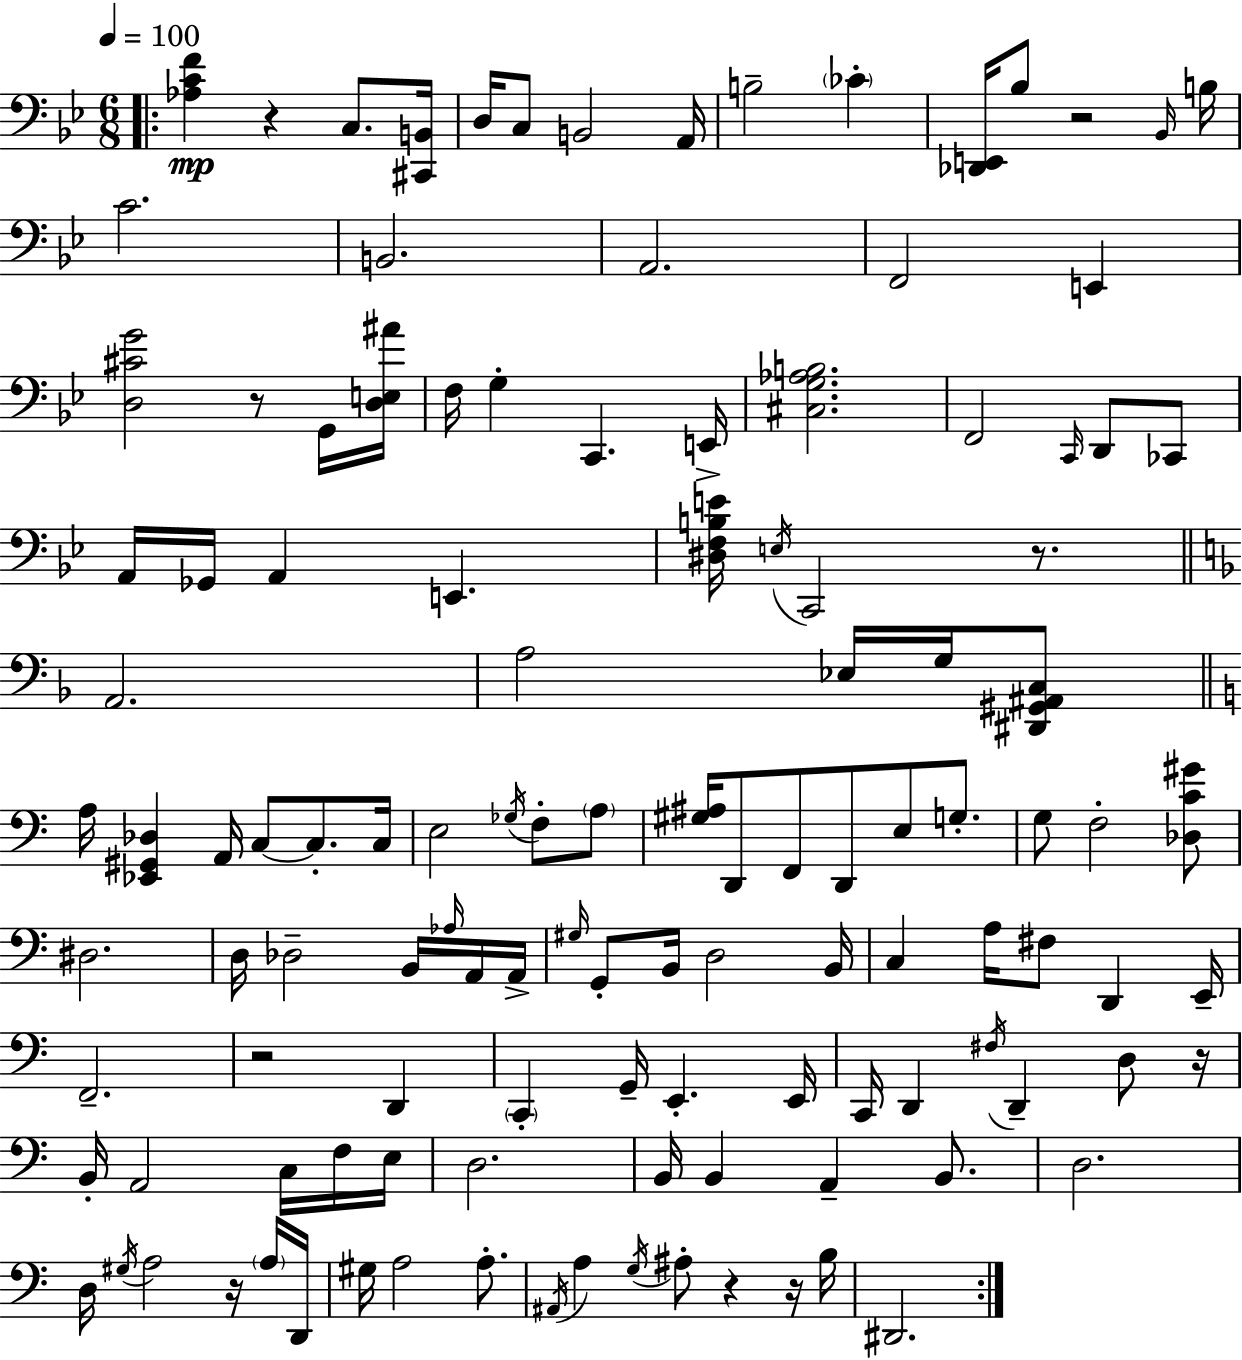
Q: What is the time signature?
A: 6/8